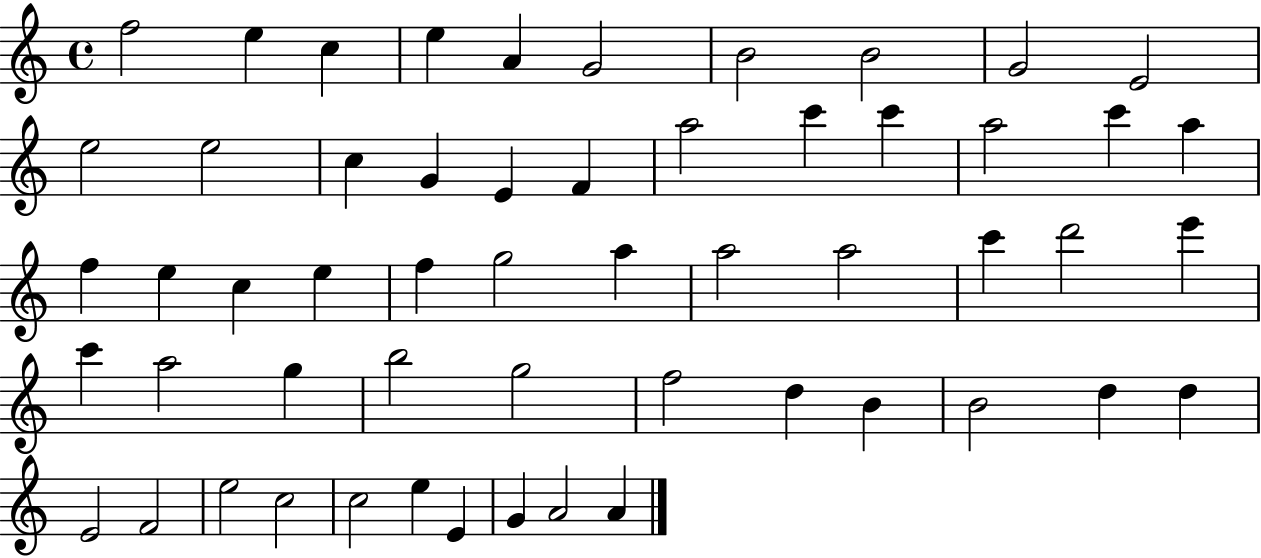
X:1
T:
M:C
L:1/8
K:C
f4 e2 c2 | e2 A2 G4 | B4 B4 | G4 E4 |
e4 e4 | c2 G2 E2 F2 | a4 c'2 c'2 | a4 c'2 a2 |
f2 e2 c2 e2 | f2 g4 a2 | a4 a4 | c'2 d'4 e'2 |
c'2 a4 g2 | b4 g4 | f4 d2 B2 | B4 d2 d2 |
E4 F4 | e4 c4 | c4 e2 E2 | G2 A4 A2 |]